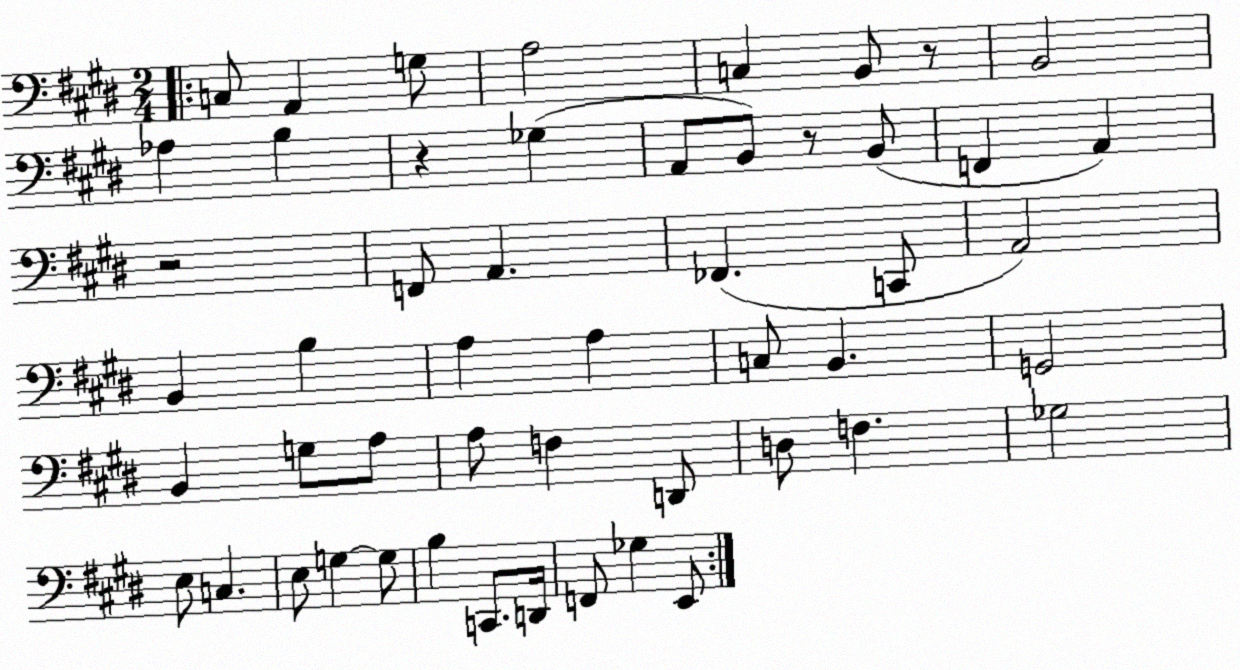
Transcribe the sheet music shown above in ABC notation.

X:1
T:
M:2/4
L:1/8
K:E clef=bass
|: =C, A,,2 =G, | A,4 | =C,2 B,, z | B,,4 |
_A,2 B,2 | z2 (_G,2 | A,, B,,) z (B,, | =F,,2 A,,2) |
z4 | =F,, A,,3 | (_F,,3 =C,, | A,,4) |
B,,2 B,2 | A,2 A,2 | =C, B,,3 | =G,,4 |
B,,2 =G, A, | A, =F,2 =D,, | =D, =F,3 | _G,4 |
E, =C,3 | E, =G,2- =G, | B,2 =C,,3/2 =D,,/2 | =F,, _G,2 E,, :|